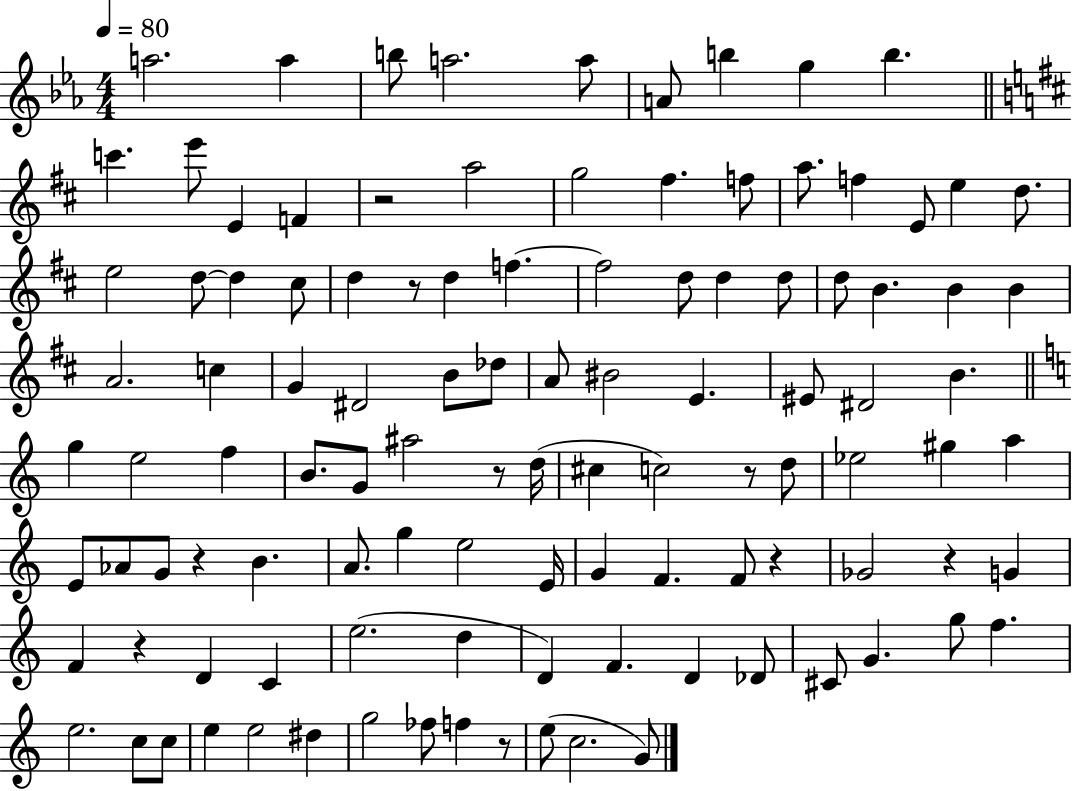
A5/h. A5/q B5/e A5/h. A5/e A4/e B5/q G5/q B5/q. C6/q. E6/e E4/q F4/q R/h A5/h G5/h F#5/q. F5/e A5/e. F5/q E4/e E5/q D5/e. E5/h D5/e D5/q C#5/e D5/q R/e D5/q F5/q. F5/h D5/e D5/q D5/e D5/e B4/q. B4/q B4/q A4/h. C5/q G4/q D#4/h B4/e Db5/e A4/e B#4/h E4/q. E#4/e D#4/h B4/q. G5/q E5/h F5/q B4/e. G4/e A#5/h R/e D5/s C#5/q C5/h R/e D5/e Eb5/h G#5/q A5/q E4/e Ab4/e G4/e R/q B4/q. A4/e. G5/q E5/h E4/s G4/q F4/q. F4/e R/q Gb4/h R/q G4/q F4/q R/q D4/q C4/q E5/h. D5/q D4/q F4/q. D4/q Db4/e C#4/e G4/q. G5/e F5/q. E5/h. C5/e C5/e E5/q E5/h D#5/q G5/h Fb5/e F5/q R/e E5/e C5/h. G4/e